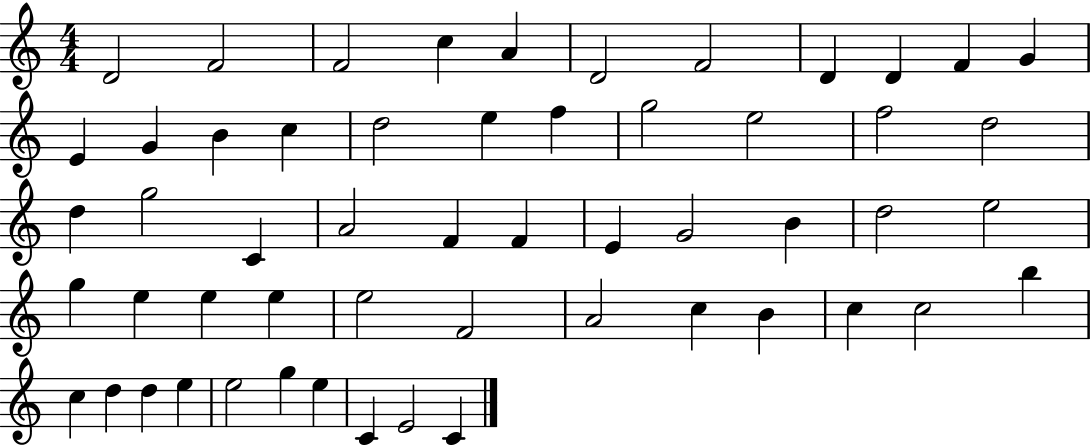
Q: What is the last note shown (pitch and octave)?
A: C4